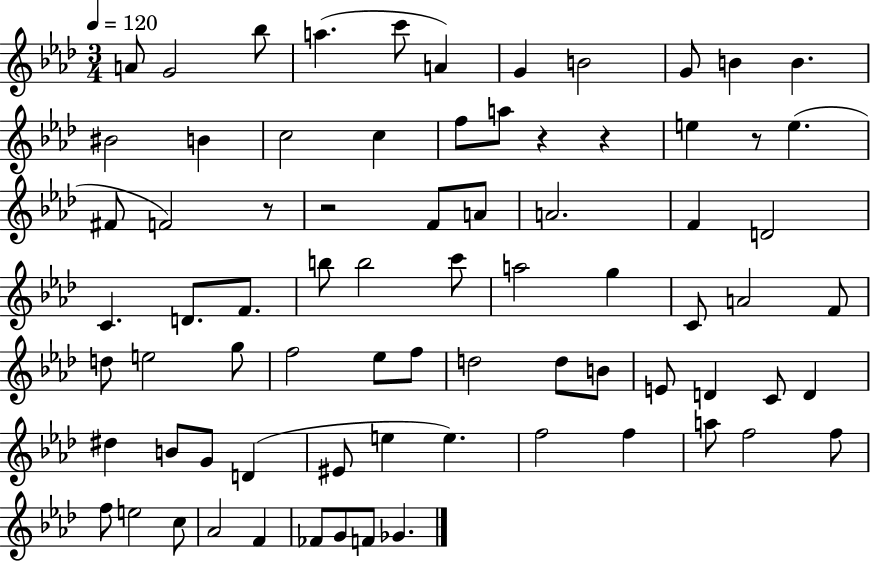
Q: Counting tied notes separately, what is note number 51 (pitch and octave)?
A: D#5